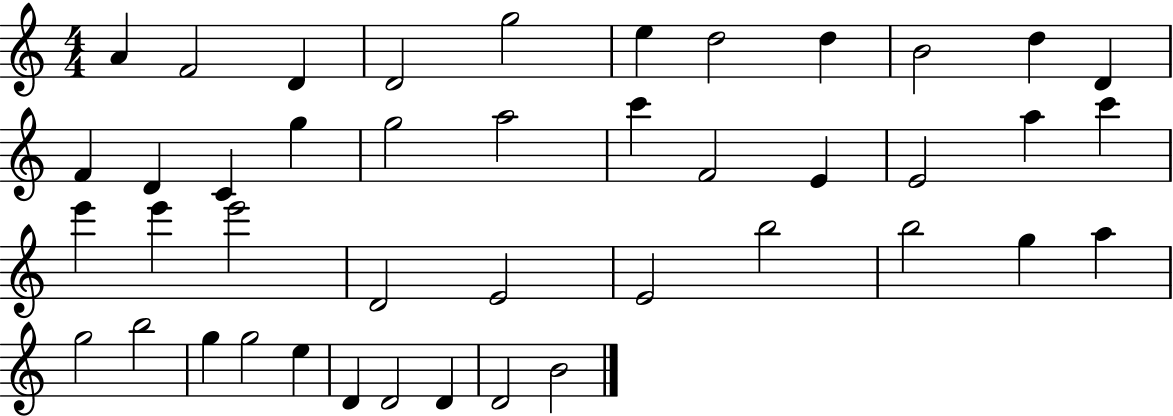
A4/q F4/h D4/q D4/h G5/h E5/q D5/h D5/q B4/h D5/q D4/q F4/q D4/q C4/q G5/q G5/h A5/h C6/q F4/h E4/q E4/h A5/q C6/q E6/q E6/q E6/h D4/h E4/h E4/h B5/h B5/h G5/q A5/q G5/h B5/h G5/q G5/h E5/q D4/q D4/h D4/q D4/h B4/h